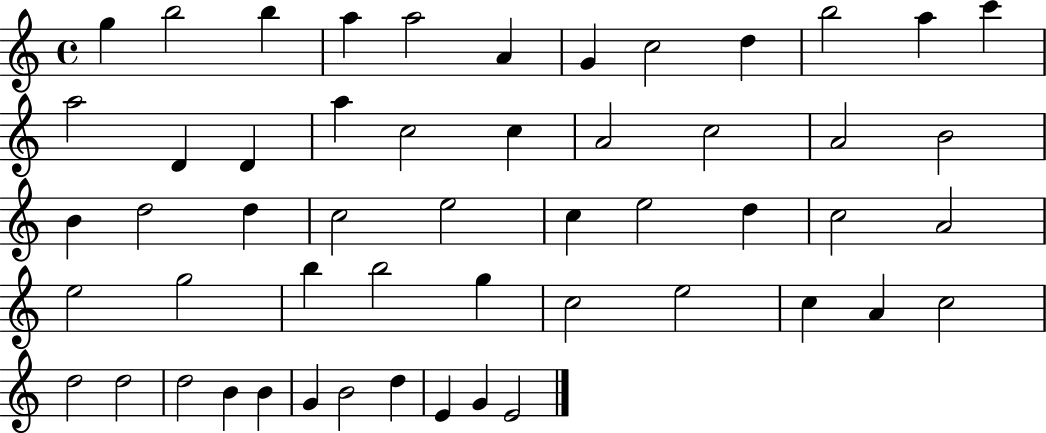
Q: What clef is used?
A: treble